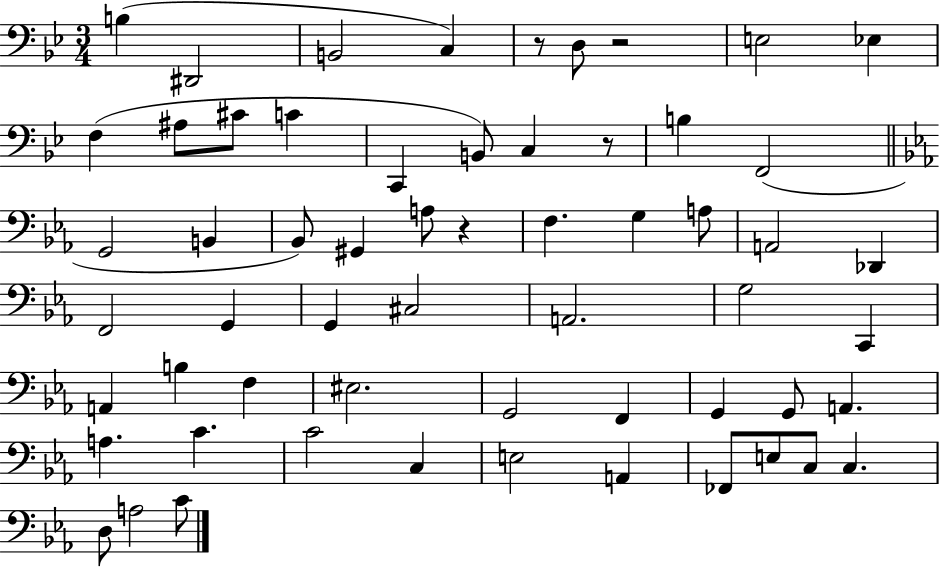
{
  \clef bass
  \numericTimeSignature
  \time 3/4
  \key bes \major
  b4( dis,2 | b,2 c4) | r8 d8 r2 | e2 ees4 | \break f4( ais8 cis'8 c'4 | c,4 b,8) c4 r8 | b4 f,2( | \bar "||" \break \key ees \major g,2 b,4 | bes,8) gis,4 a8 r4 | f4. g4 a8 | a,2 des,4 | \break f,2 g,4 | g,4 cis2 | a,2. | g2 c,4 | \break a,4 b4 f4 | eis2. | g,2 f,4 | g,4 g,8 a,4. | \break a4. c'4. | c'2 c4 | e2 a,4 | fes,8 e8 c8 c4. | \break d8 a2 c'8 | \bar "|."
}